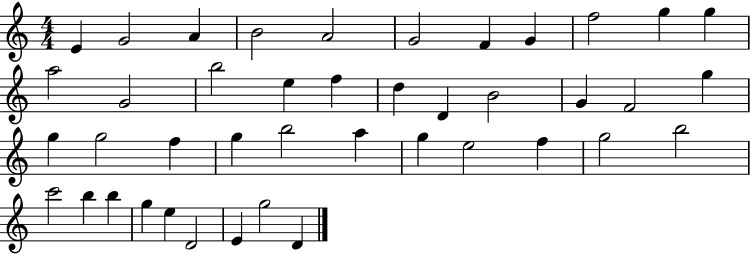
X:1
T:
M:4/4
L:1/8
K:C
E2 G4 A2 | B4 A4 | G4 F2 G2 | f4 g2 g2 |
a4 G4 | b4 e2 f2 | d2 D2 B4 | G2 F4 g2 |
g2 g4 f2 | g2 b4 a2 | g2 e4 f2 | g4 b4 |
c'4 b2 b2 | g2 e2 D4 | E2 g4 D2 |]